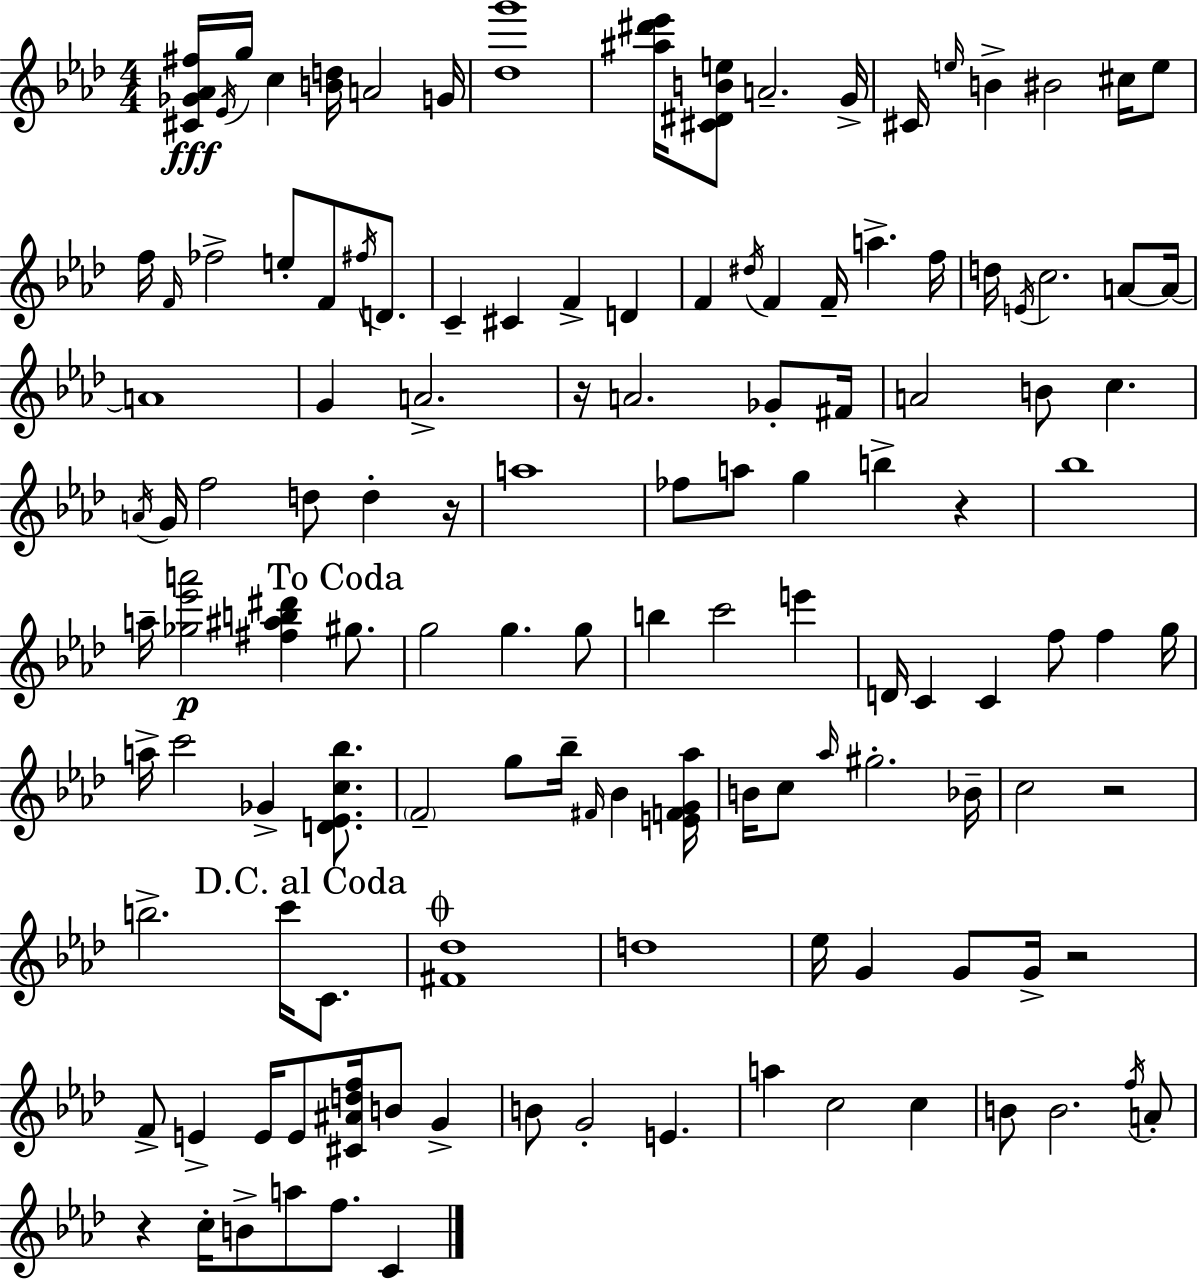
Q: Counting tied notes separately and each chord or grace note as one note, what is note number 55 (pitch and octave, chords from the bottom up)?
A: A5